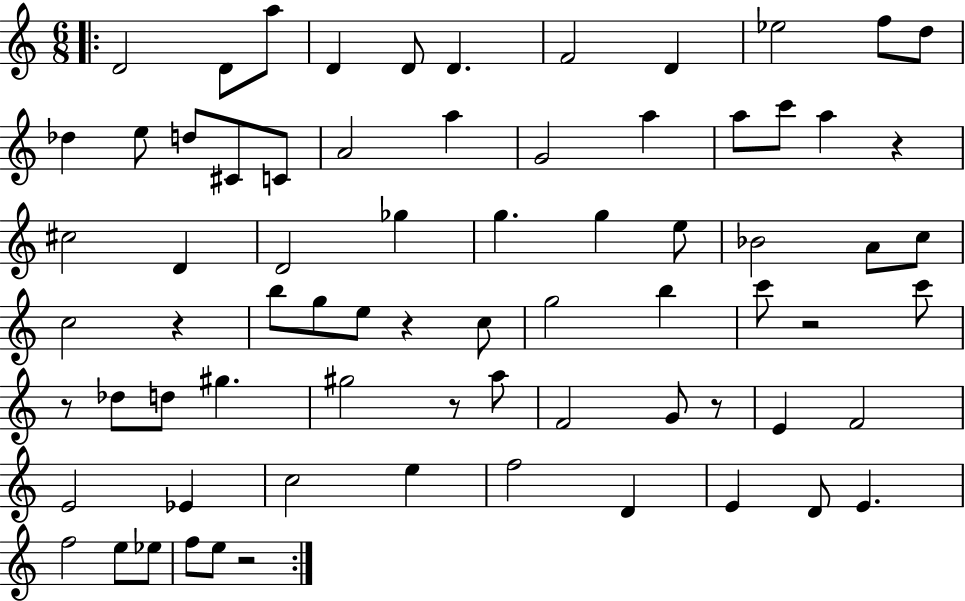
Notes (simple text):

D4/h D4/e A5/e D4/q D4/e D4/q. F4/h D4/q Eb5/h F5/e D5/e Db5/q E5/e D5/e C#4/e C4/e A4/h A5/q G4/h A5/q A5/e C6/e A5/q R/q C#5/h D4/q D4/h Gb5/q G5/q. G5/q E5/e Bb4/h A4/e C5/e C5/h R/q B5/e G5/e E5/e R/q C5/e G5/h B5/q C6/e R/h C6/e R/e Db5/e D5/e G#5/q. G#5/h R/e A5/e F4/h G4/e R/e E4/q F4/h E4/h Eb4/q C5/h E5/q F5/h D4/q E4/q D4/e E4/q. F5/h E5/e Eb5/e F5/e E5/e R/h